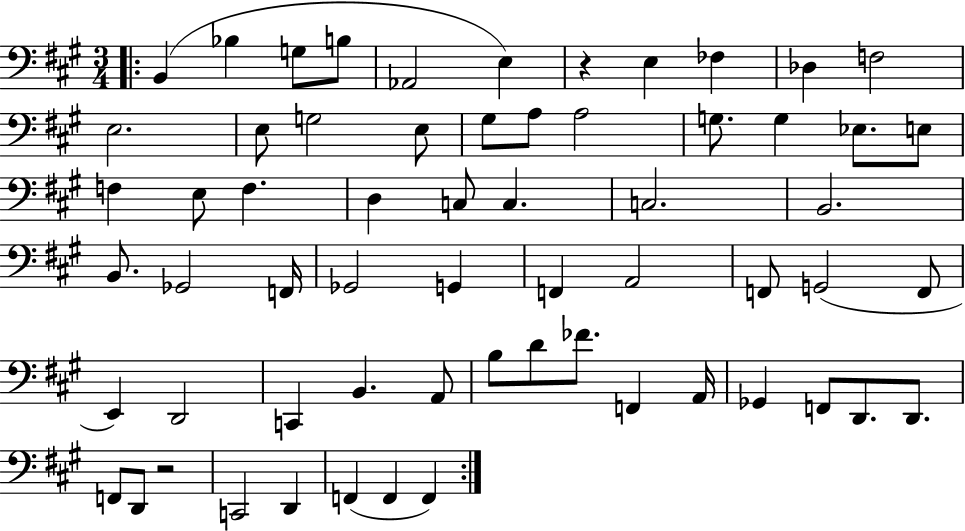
B2/q Bb3/q G3/e B3/e Ab2/h E3/q R/q E3/q Fb3/q Db3/q F3/h E3/h. E3/e G3/h E3/e G#3/e A3/e A3/h G3/e. G3/q Eb3/e. E3/e F3/q E3/e F3/q. D3/q C3/e C3/q. C3/h. B2/h. B2/e. Gb2/h F2/s Gb2/h G2/q F2/q A2/h F2/e G2/h F2/e E2/q D2/h C2/q B2/q. A2/e B3/e D4/e Fb4/e. F2/q A2/s Gb2/q F2/e D2/e. D2/e. F2/e D2/e R/h C2/h D2/q F2/q F2/q F2/q